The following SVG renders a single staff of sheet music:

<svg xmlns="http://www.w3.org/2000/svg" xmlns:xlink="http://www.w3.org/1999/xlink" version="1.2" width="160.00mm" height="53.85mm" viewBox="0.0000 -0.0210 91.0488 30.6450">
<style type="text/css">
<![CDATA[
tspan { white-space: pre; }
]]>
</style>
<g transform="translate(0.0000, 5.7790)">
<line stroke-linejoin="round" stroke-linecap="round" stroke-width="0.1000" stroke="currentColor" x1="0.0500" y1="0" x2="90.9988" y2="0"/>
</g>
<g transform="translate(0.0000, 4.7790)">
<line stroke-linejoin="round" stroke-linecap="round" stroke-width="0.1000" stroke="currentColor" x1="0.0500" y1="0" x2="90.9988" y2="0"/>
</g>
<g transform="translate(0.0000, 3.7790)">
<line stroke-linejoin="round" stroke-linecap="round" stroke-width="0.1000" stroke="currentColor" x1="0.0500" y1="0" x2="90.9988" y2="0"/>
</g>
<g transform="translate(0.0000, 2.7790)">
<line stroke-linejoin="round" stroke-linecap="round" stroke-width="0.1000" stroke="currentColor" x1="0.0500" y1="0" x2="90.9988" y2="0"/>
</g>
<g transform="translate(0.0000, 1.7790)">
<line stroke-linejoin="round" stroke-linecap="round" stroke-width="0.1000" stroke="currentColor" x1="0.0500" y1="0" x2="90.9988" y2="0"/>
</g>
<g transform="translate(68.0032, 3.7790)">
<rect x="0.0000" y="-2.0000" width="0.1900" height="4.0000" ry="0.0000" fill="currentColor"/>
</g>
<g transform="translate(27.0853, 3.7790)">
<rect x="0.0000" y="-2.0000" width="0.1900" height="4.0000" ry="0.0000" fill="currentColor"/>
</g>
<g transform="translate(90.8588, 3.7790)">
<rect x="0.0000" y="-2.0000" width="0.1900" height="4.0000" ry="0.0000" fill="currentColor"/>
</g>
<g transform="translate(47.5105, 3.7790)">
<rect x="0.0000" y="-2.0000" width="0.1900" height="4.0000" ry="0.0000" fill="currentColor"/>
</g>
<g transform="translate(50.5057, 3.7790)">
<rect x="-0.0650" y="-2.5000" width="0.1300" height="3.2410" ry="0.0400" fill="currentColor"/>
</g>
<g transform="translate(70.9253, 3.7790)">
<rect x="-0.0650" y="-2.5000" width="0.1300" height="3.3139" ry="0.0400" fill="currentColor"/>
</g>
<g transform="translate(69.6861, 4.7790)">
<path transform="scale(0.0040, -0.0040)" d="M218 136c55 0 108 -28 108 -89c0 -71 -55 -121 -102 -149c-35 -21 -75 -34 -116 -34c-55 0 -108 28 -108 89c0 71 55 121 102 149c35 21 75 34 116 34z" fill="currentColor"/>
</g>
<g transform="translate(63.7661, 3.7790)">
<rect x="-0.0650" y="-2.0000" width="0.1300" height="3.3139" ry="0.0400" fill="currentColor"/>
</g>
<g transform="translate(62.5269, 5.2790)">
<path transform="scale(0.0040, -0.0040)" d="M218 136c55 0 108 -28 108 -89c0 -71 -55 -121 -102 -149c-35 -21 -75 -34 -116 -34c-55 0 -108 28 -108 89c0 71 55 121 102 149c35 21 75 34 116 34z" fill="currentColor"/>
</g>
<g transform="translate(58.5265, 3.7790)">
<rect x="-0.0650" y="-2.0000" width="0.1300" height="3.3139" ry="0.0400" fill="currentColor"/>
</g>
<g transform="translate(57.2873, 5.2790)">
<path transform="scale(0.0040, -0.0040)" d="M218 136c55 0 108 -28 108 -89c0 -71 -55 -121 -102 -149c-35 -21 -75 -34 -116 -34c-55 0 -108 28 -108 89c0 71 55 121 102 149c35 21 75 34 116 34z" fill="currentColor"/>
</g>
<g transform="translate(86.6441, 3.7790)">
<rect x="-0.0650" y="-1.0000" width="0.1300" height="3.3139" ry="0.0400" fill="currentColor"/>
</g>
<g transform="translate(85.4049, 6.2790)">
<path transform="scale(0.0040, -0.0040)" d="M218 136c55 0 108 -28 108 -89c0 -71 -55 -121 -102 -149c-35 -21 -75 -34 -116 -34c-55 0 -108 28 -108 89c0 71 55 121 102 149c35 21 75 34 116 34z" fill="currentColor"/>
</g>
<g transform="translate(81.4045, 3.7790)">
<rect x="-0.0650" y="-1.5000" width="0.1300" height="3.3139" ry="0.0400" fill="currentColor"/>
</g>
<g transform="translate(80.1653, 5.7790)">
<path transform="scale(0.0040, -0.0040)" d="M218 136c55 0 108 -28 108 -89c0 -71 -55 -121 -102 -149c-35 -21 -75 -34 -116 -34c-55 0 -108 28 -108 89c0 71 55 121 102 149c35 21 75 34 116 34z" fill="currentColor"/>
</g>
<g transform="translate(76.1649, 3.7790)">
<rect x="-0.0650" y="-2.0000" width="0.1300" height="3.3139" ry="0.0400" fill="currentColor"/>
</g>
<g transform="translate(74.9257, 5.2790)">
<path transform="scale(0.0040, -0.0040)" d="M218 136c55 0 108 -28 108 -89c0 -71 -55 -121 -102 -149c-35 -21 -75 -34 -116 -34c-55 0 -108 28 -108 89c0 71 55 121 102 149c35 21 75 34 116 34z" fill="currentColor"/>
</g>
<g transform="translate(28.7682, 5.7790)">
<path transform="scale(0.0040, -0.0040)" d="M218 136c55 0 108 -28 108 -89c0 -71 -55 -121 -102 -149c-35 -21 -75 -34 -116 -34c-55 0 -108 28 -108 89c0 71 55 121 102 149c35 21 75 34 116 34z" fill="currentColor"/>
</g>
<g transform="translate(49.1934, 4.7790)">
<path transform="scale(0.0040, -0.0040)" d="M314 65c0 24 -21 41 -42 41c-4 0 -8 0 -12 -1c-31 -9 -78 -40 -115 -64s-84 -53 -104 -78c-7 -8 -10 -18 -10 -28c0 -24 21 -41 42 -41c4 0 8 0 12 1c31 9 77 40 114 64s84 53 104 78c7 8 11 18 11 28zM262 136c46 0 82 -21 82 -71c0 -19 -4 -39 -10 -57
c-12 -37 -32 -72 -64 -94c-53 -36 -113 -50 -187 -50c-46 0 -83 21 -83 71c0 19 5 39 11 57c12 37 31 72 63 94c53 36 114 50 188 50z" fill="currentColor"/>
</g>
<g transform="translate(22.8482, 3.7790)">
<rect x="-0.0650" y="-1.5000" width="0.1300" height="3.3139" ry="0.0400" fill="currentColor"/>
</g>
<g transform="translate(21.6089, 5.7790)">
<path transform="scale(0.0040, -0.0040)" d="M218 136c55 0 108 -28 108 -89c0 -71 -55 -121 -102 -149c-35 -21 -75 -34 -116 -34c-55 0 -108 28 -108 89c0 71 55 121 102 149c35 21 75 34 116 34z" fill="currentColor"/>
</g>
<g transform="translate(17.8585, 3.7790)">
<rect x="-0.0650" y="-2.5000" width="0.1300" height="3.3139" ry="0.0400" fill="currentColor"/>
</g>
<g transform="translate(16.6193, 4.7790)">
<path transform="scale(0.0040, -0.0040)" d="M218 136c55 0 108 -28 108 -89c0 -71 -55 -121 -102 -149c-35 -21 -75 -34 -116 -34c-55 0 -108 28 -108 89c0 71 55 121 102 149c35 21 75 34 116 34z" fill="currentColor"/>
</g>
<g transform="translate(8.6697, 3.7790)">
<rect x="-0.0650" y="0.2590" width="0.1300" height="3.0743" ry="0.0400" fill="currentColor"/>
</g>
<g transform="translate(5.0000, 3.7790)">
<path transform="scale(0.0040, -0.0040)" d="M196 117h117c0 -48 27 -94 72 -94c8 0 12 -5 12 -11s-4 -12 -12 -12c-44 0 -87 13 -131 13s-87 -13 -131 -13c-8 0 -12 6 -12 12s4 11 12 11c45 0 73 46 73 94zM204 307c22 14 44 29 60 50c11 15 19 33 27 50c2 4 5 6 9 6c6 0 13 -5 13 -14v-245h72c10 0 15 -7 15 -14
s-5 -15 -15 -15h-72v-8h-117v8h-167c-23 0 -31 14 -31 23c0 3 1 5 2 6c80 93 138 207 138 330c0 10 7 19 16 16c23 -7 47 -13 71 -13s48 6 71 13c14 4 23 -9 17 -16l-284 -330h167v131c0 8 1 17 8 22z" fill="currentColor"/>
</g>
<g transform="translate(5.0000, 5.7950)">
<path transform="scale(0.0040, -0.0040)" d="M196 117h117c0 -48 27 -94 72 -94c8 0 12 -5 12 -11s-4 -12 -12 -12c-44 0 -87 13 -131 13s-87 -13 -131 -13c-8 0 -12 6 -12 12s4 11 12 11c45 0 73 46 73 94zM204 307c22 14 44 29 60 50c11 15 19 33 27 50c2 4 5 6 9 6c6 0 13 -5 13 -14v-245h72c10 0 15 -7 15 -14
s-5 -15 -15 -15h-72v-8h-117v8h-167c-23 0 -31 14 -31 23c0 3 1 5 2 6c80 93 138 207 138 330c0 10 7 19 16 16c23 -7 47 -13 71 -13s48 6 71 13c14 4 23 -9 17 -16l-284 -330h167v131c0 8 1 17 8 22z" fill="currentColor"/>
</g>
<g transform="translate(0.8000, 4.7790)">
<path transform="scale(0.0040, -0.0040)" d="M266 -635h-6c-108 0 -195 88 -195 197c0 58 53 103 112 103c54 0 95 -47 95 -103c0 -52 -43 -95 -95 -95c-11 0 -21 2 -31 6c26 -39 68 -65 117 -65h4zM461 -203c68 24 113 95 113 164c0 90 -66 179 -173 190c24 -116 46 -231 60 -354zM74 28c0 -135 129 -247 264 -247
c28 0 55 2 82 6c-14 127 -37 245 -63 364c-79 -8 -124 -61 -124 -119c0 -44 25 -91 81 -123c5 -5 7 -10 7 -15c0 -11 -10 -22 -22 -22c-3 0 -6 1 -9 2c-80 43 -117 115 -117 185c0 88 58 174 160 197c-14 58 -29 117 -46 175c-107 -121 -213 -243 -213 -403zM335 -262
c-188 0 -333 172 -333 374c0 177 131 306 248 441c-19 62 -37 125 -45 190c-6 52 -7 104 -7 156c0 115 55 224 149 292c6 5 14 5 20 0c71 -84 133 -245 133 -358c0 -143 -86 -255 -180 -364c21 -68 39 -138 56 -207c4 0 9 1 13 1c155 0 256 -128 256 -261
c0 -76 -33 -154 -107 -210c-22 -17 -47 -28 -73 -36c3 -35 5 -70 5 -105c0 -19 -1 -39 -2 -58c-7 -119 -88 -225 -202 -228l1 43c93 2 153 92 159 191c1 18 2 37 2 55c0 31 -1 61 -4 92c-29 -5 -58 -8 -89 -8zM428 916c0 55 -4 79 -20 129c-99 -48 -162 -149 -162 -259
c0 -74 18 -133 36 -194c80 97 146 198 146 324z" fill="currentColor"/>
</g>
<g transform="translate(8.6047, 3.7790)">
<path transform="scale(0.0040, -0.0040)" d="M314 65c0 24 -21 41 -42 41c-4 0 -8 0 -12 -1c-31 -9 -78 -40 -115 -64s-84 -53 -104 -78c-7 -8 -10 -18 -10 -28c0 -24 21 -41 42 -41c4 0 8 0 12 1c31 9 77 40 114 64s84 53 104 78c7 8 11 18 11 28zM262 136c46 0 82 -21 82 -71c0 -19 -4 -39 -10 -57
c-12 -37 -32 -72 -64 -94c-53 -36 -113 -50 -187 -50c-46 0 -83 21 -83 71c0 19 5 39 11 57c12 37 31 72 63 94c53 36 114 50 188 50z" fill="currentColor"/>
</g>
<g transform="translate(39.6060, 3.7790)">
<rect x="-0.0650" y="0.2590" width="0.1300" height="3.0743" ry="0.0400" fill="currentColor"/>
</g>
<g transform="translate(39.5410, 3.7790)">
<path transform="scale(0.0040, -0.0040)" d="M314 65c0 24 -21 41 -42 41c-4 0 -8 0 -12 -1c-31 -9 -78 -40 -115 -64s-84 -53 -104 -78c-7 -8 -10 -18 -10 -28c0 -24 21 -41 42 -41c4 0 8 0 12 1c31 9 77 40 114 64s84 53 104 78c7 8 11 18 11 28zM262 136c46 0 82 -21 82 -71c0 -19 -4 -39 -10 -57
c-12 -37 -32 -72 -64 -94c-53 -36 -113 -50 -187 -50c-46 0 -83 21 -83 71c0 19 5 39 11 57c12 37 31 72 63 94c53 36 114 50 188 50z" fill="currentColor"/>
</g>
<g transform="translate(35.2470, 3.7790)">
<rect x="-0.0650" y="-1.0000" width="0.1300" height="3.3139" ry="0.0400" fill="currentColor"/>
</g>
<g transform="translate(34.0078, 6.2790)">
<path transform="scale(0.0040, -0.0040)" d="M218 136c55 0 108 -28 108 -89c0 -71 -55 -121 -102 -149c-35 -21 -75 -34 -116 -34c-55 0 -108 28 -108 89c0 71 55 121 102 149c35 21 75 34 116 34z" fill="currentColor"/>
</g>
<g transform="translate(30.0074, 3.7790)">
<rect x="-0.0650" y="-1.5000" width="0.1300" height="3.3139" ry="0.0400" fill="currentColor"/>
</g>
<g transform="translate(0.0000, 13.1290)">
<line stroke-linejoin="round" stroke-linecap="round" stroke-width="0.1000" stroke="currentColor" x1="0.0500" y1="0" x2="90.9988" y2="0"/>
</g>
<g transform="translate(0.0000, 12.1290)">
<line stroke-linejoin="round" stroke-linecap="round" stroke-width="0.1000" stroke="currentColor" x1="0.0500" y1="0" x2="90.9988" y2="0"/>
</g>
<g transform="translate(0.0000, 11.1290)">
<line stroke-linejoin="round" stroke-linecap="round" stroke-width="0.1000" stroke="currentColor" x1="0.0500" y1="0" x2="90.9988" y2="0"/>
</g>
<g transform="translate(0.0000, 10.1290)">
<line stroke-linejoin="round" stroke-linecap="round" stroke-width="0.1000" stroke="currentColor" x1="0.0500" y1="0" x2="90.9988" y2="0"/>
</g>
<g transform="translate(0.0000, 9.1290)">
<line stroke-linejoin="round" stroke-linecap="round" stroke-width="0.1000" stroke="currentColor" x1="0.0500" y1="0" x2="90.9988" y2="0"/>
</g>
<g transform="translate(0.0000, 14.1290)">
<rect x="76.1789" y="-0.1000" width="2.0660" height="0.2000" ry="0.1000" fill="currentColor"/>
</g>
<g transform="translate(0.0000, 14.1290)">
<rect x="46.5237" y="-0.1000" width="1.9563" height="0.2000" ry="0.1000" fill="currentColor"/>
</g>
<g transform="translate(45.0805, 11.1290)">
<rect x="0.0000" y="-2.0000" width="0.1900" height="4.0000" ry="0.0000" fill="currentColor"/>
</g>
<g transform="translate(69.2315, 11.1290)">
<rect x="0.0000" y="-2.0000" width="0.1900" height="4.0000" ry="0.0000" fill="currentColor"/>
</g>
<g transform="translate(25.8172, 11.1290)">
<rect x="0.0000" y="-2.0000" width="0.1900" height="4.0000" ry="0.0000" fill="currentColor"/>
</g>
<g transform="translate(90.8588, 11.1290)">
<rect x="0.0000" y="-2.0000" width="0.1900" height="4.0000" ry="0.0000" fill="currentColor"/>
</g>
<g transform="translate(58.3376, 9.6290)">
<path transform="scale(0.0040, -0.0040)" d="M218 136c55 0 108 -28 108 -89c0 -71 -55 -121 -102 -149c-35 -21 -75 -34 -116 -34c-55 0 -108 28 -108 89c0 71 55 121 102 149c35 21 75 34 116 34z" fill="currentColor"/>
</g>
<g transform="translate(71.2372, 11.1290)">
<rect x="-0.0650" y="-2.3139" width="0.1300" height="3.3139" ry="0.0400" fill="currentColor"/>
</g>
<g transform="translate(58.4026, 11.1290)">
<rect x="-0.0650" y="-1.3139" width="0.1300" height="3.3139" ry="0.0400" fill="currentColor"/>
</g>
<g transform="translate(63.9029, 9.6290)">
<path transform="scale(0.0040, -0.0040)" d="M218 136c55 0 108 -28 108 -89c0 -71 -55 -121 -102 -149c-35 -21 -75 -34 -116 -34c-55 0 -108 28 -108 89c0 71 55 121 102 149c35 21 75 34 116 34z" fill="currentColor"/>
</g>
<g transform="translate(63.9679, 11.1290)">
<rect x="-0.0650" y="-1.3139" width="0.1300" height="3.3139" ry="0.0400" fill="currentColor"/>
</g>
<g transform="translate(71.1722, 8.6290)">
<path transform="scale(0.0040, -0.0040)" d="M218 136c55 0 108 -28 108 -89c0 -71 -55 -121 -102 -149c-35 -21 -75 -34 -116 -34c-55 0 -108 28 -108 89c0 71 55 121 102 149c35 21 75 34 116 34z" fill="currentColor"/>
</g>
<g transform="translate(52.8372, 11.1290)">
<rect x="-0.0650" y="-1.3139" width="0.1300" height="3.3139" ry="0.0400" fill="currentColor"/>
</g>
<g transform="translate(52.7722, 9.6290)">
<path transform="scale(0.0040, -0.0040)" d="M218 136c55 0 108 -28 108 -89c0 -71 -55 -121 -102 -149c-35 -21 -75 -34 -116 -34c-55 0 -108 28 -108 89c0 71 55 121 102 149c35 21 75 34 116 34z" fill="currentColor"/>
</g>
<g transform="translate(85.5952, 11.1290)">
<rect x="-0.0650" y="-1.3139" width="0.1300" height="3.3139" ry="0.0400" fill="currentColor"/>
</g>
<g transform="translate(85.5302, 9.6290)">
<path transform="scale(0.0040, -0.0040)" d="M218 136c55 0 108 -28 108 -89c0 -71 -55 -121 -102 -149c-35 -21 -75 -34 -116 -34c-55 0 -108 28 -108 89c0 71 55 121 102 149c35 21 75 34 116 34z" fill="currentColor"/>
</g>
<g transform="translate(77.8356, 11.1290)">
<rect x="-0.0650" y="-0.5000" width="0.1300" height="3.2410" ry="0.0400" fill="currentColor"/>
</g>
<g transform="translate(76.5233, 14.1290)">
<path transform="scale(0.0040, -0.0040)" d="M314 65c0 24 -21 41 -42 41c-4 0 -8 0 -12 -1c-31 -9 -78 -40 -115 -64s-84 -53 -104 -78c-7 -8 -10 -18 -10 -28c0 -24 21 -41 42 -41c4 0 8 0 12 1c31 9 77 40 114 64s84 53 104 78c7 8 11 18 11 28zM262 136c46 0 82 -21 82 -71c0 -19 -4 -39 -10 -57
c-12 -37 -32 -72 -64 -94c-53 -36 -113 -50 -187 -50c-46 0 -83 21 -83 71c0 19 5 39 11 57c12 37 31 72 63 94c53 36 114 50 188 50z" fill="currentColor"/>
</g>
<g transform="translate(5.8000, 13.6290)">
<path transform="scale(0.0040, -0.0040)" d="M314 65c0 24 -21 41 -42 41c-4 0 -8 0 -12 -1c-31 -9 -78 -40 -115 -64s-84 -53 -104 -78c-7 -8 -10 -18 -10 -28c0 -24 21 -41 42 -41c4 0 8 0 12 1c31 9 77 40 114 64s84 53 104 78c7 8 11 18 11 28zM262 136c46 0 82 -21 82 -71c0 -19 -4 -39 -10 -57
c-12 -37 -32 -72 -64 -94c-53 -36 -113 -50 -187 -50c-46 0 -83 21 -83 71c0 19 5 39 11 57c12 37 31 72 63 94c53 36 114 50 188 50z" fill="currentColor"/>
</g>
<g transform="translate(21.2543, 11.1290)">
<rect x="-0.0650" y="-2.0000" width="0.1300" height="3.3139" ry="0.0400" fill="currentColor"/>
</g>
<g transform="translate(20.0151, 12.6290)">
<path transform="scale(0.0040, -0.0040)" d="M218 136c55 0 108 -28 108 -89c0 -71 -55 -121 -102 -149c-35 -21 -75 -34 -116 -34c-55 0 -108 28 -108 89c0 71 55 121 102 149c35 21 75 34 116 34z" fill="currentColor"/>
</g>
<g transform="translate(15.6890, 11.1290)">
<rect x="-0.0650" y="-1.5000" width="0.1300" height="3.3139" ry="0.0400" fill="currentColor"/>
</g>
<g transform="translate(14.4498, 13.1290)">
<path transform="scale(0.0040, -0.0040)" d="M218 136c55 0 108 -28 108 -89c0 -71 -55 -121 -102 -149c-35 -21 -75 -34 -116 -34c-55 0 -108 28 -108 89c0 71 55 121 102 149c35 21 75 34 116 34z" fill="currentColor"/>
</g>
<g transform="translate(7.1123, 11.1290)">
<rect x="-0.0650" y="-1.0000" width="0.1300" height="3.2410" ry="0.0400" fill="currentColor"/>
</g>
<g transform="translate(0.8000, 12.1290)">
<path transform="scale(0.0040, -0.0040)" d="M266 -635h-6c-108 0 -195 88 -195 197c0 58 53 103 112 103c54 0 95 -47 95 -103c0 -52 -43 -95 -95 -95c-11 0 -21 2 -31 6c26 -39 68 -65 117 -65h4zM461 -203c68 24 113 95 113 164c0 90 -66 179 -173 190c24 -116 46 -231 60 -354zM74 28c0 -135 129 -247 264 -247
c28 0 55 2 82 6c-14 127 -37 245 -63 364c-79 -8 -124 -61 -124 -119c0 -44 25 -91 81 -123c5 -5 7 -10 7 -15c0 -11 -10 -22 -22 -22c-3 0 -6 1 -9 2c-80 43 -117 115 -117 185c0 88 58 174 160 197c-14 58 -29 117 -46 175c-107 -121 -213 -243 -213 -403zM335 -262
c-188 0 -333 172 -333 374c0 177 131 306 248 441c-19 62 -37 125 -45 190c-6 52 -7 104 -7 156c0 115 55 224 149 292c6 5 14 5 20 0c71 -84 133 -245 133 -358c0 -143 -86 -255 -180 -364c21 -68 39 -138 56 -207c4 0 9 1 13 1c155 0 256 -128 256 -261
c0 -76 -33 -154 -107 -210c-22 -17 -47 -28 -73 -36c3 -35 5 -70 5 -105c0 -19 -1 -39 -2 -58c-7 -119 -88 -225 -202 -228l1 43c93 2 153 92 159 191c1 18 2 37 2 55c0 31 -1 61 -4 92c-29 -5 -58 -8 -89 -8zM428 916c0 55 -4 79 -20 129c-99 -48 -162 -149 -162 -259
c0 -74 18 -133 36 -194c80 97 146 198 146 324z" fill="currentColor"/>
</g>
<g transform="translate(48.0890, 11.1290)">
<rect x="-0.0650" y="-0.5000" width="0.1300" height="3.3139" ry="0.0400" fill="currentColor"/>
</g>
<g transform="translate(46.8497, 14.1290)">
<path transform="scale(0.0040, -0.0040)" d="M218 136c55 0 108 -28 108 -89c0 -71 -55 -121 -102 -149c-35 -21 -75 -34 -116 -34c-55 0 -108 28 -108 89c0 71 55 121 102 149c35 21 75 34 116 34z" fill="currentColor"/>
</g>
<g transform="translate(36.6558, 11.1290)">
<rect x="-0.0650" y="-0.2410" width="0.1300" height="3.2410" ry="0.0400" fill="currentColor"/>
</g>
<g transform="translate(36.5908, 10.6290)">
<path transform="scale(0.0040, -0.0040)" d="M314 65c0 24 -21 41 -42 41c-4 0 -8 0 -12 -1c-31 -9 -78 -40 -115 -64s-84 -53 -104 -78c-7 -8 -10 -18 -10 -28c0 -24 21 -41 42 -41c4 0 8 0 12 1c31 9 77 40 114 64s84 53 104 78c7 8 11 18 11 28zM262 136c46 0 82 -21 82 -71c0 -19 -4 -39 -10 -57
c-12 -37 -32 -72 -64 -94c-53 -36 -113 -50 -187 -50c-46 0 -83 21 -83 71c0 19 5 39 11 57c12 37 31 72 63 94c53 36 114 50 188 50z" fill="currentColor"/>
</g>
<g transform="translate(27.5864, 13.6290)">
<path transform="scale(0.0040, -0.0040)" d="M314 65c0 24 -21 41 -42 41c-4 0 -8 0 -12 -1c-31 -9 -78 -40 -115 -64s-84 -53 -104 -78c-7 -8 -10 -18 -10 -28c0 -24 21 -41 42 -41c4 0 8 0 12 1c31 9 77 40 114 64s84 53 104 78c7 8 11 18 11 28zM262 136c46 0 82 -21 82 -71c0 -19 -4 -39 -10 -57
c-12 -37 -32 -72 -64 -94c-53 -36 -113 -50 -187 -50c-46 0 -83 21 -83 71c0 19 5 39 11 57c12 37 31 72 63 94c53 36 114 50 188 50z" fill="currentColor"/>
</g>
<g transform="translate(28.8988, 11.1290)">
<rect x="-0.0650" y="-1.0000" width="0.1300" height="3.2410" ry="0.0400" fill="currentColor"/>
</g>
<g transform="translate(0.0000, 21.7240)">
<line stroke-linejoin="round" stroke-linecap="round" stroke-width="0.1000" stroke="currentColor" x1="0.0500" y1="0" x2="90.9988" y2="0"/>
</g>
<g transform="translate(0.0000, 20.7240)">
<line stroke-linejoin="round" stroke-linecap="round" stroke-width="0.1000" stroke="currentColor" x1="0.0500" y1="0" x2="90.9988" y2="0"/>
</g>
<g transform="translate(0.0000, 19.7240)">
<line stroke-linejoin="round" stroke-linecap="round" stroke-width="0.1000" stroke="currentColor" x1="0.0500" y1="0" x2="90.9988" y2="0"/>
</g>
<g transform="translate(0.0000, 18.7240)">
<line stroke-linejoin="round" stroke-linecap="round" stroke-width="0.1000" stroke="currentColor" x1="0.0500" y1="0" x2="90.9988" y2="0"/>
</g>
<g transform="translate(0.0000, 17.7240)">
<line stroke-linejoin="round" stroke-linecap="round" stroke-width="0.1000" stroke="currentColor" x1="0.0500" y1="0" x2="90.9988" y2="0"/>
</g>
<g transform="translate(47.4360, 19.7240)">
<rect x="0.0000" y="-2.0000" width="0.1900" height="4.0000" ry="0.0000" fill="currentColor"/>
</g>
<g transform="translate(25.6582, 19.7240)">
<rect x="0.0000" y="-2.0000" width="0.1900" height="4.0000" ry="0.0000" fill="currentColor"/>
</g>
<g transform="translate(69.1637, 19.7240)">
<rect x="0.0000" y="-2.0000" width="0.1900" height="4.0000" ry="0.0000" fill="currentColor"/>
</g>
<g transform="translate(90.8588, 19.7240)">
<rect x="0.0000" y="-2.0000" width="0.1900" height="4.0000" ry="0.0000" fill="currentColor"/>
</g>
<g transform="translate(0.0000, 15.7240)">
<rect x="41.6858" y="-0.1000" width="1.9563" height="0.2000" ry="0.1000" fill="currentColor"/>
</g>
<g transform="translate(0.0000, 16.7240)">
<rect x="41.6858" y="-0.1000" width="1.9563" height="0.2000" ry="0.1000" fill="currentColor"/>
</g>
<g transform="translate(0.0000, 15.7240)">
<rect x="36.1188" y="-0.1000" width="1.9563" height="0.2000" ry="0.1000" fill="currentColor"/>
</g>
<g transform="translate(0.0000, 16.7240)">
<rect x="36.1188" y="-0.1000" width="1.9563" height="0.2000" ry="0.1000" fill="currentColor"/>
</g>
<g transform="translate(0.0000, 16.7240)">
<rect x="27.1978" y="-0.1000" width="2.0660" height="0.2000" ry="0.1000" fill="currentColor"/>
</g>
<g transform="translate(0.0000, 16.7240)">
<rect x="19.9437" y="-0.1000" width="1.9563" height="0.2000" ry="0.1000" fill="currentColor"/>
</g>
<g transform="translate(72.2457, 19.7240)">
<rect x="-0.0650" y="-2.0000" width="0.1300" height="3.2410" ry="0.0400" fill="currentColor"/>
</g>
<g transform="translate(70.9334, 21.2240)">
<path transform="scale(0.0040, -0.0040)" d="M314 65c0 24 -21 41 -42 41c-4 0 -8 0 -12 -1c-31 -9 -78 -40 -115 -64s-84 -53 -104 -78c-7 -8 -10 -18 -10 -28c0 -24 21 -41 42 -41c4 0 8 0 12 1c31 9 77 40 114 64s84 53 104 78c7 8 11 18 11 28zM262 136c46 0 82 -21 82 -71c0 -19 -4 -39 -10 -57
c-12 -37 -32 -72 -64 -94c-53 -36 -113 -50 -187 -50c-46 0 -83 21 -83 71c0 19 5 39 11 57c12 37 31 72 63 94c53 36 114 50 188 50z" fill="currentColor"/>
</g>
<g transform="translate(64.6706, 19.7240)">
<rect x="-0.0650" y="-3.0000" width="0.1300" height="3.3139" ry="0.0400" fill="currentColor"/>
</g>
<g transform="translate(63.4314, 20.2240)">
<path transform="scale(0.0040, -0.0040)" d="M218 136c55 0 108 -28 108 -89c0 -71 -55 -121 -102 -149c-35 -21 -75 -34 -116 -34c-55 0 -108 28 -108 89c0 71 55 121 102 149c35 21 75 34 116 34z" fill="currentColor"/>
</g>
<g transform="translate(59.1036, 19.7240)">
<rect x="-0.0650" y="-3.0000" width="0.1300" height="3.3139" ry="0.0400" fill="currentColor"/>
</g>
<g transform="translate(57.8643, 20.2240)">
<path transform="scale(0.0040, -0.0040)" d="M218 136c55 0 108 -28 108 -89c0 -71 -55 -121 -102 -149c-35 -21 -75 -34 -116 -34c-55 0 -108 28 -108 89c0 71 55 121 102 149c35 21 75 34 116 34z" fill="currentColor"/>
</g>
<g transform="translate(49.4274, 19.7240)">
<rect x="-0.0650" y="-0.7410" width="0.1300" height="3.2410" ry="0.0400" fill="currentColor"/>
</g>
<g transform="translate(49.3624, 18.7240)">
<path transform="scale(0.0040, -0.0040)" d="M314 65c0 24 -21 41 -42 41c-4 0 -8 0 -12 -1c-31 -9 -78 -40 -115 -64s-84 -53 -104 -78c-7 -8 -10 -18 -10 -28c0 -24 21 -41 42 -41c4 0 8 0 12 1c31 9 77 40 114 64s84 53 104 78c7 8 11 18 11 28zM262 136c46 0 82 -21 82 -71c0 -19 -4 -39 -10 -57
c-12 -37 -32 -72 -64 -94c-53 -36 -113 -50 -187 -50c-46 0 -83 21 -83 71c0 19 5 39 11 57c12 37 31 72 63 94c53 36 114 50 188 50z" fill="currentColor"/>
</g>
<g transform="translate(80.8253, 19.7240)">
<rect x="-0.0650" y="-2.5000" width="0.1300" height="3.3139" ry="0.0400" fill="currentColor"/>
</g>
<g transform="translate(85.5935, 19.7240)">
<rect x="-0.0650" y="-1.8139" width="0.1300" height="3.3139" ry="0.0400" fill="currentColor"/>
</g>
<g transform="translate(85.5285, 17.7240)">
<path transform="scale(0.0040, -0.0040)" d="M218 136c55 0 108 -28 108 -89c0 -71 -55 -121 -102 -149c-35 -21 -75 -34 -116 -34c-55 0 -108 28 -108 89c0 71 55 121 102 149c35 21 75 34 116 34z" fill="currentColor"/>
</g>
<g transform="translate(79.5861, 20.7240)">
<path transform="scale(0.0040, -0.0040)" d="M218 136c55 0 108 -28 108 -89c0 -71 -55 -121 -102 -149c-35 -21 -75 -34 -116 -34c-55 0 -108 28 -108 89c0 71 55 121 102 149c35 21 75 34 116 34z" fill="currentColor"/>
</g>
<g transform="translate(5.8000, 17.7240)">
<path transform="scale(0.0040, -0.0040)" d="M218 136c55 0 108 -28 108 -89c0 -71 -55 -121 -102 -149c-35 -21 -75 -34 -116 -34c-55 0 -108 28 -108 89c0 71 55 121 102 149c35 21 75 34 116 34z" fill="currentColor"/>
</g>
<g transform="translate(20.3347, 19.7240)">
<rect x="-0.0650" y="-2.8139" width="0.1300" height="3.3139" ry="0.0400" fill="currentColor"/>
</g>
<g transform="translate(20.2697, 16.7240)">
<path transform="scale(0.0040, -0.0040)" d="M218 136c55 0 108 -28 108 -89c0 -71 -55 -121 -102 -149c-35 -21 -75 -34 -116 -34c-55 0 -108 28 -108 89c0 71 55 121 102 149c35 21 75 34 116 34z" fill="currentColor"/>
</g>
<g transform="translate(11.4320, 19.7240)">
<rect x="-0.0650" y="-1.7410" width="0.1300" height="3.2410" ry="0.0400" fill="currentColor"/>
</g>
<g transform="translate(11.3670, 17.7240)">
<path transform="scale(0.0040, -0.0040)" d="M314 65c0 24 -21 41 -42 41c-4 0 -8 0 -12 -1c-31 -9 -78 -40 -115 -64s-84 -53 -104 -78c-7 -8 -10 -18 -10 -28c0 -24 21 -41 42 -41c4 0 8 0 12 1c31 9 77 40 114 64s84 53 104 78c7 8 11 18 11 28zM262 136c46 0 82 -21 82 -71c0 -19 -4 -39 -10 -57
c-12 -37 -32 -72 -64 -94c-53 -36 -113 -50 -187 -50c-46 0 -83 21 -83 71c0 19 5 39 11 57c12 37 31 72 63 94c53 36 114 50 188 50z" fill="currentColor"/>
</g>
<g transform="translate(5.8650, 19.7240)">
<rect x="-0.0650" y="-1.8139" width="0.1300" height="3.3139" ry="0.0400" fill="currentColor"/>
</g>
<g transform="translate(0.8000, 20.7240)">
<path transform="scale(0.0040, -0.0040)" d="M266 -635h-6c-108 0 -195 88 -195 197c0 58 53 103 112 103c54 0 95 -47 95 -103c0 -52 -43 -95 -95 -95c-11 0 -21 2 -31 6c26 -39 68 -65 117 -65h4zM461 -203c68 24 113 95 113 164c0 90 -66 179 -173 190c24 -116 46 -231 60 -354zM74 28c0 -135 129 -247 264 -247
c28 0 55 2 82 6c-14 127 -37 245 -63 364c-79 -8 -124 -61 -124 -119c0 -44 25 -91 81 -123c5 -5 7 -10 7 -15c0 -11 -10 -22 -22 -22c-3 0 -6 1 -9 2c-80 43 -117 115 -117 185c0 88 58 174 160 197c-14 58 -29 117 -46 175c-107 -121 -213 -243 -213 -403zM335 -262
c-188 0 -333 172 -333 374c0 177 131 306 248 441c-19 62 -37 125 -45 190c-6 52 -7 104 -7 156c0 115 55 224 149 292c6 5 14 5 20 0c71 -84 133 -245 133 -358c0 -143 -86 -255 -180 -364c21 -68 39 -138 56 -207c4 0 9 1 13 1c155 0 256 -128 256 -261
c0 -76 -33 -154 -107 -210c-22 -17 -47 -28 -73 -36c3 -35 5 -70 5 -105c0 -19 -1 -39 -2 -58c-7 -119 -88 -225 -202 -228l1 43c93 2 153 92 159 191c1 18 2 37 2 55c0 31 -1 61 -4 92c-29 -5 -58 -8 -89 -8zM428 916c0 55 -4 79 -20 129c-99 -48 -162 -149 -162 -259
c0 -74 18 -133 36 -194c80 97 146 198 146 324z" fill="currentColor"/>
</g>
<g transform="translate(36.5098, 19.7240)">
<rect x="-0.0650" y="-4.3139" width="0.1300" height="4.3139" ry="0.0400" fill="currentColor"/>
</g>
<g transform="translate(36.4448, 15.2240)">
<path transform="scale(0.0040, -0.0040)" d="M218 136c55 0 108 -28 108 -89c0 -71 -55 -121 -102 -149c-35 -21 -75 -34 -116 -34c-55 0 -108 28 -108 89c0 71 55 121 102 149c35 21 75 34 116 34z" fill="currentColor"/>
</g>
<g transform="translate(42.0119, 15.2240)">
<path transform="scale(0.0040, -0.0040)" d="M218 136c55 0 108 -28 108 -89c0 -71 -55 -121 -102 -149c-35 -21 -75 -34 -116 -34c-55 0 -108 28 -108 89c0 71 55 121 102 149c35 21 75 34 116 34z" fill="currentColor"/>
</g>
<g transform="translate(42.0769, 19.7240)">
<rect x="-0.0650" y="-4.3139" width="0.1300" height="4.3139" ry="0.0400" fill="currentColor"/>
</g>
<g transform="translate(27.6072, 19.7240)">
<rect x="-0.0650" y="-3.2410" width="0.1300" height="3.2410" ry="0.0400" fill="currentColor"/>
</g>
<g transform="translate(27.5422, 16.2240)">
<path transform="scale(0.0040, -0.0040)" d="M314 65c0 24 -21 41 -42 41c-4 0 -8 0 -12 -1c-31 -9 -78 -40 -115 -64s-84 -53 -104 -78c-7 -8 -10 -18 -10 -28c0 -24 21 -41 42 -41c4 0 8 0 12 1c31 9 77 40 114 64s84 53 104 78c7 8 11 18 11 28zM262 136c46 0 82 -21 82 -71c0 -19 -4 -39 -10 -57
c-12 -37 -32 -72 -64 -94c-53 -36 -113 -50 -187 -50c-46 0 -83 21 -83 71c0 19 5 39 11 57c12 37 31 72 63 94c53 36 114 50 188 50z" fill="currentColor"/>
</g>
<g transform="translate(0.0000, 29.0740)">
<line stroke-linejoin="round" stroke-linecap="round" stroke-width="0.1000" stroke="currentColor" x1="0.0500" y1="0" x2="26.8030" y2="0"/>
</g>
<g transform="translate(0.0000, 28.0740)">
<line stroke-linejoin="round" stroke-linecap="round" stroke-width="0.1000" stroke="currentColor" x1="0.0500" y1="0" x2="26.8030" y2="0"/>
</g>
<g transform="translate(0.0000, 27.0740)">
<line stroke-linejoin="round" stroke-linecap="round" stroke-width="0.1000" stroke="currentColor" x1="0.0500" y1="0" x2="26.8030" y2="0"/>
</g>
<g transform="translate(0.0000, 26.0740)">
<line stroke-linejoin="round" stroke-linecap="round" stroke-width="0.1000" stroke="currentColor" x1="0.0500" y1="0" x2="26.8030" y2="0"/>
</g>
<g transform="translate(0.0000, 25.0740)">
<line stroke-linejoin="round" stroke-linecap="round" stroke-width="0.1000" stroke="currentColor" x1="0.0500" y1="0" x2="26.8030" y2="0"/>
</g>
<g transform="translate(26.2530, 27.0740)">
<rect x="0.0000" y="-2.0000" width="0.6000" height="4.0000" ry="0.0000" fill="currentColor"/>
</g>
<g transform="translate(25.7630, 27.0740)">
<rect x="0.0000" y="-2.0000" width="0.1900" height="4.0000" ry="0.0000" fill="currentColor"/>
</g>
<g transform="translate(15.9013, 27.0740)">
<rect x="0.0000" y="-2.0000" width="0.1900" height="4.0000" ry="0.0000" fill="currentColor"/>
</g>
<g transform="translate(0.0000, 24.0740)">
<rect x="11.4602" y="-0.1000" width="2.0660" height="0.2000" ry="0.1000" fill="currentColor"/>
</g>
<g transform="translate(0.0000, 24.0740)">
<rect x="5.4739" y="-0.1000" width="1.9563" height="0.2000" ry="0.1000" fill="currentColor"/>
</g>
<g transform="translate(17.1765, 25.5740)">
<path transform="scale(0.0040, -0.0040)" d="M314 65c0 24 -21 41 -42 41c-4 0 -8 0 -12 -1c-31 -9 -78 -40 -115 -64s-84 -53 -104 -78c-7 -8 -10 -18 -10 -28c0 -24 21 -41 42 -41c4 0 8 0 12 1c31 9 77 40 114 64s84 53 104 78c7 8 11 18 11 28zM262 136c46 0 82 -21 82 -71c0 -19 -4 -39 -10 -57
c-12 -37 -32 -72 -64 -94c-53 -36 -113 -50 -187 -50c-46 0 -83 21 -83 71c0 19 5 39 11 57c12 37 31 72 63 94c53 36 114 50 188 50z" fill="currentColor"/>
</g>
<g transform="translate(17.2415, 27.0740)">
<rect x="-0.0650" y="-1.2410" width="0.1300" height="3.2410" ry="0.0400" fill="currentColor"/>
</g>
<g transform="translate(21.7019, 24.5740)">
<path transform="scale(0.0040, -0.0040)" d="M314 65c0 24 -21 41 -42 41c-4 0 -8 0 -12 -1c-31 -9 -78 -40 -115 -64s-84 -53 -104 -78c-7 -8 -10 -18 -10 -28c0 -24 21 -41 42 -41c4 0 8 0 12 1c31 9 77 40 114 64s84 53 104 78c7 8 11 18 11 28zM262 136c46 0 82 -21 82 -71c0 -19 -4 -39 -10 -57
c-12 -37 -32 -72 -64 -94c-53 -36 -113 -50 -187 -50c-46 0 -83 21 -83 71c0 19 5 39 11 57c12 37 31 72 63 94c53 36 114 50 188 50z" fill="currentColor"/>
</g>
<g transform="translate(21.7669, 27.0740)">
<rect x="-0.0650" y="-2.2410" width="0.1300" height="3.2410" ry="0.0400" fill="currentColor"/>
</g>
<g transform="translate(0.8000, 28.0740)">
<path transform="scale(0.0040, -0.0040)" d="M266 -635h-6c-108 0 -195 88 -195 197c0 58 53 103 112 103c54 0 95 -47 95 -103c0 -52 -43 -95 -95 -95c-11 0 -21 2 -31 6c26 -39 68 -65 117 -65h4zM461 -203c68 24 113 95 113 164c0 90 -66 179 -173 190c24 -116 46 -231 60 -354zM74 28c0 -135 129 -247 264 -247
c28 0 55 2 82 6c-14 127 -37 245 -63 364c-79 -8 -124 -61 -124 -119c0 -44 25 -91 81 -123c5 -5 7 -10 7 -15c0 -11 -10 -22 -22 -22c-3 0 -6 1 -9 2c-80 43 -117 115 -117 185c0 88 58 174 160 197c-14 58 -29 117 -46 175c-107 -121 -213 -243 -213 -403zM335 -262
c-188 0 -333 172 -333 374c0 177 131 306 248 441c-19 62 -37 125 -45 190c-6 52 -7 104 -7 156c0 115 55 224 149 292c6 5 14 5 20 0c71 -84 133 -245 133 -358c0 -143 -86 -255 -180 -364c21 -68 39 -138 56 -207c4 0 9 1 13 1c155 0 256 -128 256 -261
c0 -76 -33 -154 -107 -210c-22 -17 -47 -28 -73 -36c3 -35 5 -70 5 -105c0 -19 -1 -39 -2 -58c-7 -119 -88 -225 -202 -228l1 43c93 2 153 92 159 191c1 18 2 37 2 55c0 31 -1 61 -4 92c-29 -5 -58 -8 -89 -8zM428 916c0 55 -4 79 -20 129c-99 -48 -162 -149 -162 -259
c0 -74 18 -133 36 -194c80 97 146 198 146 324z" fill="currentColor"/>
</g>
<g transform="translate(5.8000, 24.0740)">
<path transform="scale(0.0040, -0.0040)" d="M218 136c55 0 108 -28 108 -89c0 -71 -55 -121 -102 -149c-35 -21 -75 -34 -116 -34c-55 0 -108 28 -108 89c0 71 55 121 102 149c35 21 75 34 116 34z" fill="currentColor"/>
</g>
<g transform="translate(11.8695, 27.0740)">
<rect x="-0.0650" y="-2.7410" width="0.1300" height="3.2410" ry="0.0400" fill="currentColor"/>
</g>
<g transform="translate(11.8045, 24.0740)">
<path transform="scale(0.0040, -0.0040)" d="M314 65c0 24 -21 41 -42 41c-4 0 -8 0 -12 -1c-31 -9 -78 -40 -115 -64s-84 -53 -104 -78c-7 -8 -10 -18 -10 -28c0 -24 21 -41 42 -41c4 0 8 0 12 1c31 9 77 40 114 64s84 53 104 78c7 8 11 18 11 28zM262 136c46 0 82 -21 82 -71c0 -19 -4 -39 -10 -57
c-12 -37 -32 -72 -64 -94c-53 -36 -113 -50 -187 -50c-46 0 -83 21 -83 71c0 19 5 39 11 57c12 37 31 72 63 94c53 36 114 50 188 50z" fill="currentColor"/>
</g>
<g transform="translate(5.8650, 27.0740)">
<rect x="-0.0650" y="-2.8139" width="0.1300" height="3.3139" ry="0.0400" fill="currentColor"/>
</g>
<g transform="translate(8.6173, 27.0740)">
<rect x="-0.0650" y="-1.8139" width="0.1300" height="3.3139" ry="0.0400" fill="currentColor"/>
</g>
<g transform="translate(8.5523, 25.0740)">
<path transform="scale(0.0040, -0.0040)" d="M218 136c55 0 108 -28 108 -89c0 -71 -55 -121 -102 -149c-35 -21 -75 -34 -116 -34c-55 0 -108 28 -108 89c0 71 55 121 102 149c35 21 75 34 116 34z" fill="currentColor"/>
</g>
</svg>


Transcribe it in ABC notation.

X:1
T:
M:4/4
L:1/8
K:C
B4 G2 E2 | E2 D2 B4 | G4 F2 F2 | G2 F2 E2 D2 |
D4 E2 F2 | D4 c4 | C2 e2 e2 e2 | g2 C4 e2 |
f2 f4 a2 | b4 d'2 d'2 | d4 A2 A2 | F4 G2 f2 |
a2 f2 a4 | e4 g4 |]